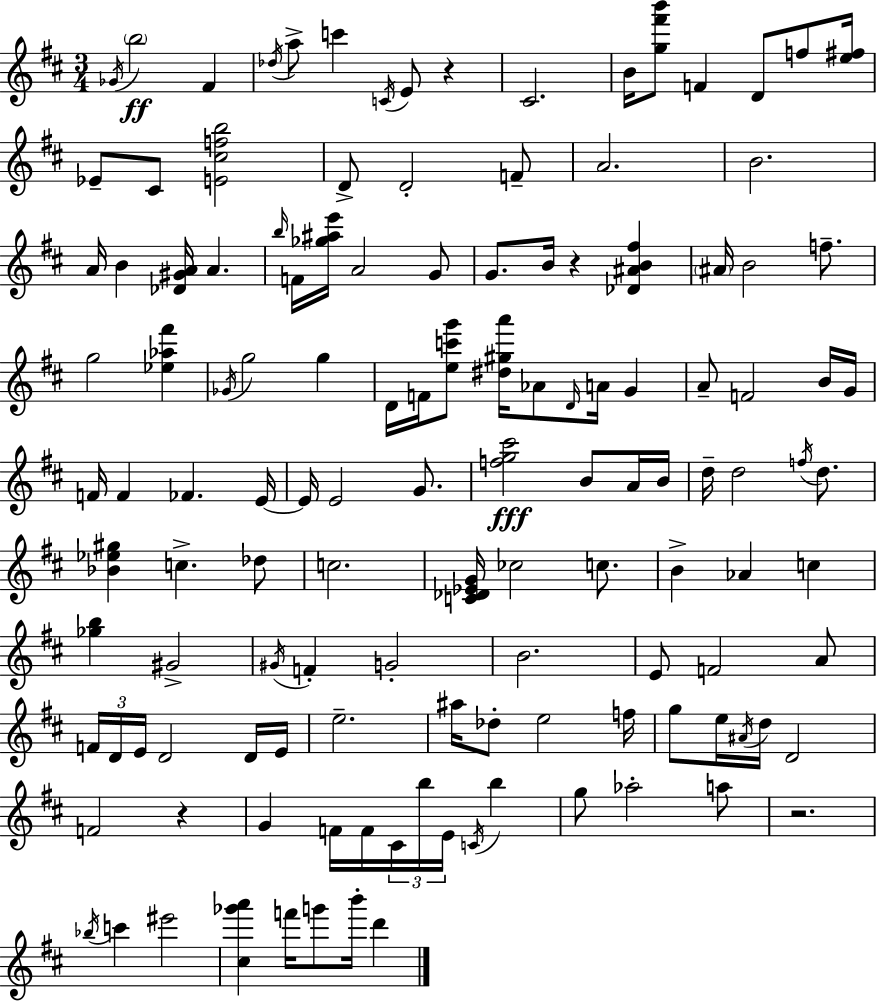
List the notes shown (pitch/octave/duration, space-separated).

{Gb4/s} B5/h F#4/q {Db5/s} A5/e C6/q {C4/s} E4/e R/q C#4/h. B4/s [G5,F#6,B6]/e F4/q D4/e F5/e [E5,F#5]/s Eb4/e C#4/e [E4,C#5,F5,B5]/h D4/e D4/h F4/e A4/h. B4/h. A4/s B4/q [Db4,G#4,A4]/s A4/q. {B5/s} F4/s [Gb5,A#5,E6]/s A4/h G4/e G4/e. B4/s R/q [Db4,A#4,B4,F#5]/q A#4/s B4/h F5/e. G5/h [Eb5,Ab5,F#6]/q {Gb4/s} G5/h G5/q D4/s F4/s [E5,C6,G6]/e [D#5,G#5,A6]/s Ab4/e {D4/s} A4/s G4/q A4/e F4/h B4/s G4/s F4/s F4/q Fb4/q. E4/s E4/s E4/h G4/e. [F5,G5,C#6]/h B4/e A4/s B4/s D5/s D5/h {F5/s} D5/e. [Bb4,Eb5,G#5]/q C5/q. Db5/e C5/h. [C4,Db4,Eb4,G4]/s Cb5/h C5/e. B4/q Ab4/q C5/q [Gb5,B5]/q G#4/h {G#4/s} F4/q G4/h B4/h. E4/e F4/h A4/e 3(F4/s D4/s E4/s) D4/h D4/s E4/s E5/h. A#5/s Db5/e E5/h F5/s G5/e E5/s {A#4/s} D5/s D4/h F4/h R/q G4/q F4/s F4/s 3(C#4/s B5/s E4/s) {C4/s} B5/q G5/e Ab5/h A5/e R/h. {Bb5/s} C6/q E#6/h [C#5,Gb6,A6]/q F6/s G6/e B6/s D6/q